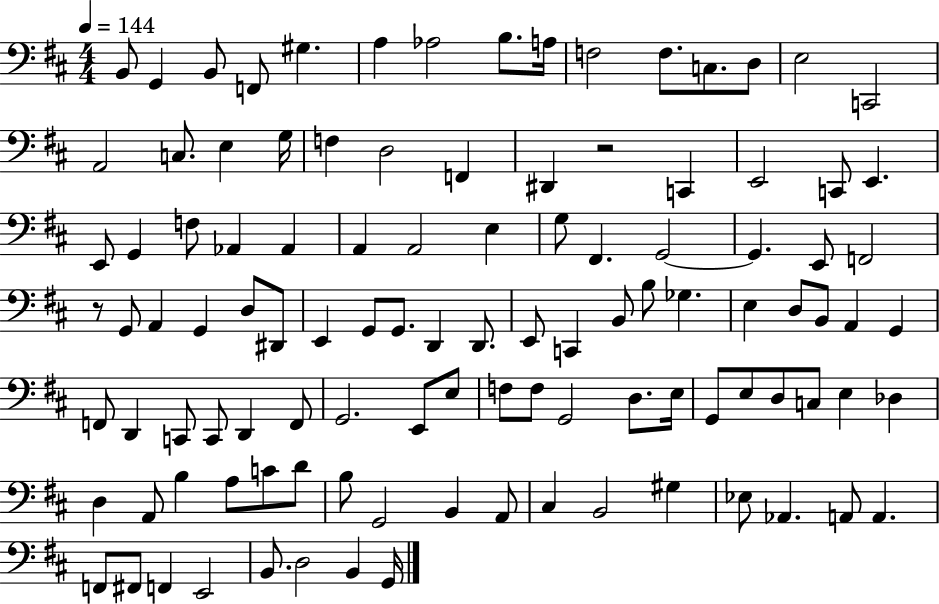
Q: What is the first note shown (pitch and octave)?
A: B2